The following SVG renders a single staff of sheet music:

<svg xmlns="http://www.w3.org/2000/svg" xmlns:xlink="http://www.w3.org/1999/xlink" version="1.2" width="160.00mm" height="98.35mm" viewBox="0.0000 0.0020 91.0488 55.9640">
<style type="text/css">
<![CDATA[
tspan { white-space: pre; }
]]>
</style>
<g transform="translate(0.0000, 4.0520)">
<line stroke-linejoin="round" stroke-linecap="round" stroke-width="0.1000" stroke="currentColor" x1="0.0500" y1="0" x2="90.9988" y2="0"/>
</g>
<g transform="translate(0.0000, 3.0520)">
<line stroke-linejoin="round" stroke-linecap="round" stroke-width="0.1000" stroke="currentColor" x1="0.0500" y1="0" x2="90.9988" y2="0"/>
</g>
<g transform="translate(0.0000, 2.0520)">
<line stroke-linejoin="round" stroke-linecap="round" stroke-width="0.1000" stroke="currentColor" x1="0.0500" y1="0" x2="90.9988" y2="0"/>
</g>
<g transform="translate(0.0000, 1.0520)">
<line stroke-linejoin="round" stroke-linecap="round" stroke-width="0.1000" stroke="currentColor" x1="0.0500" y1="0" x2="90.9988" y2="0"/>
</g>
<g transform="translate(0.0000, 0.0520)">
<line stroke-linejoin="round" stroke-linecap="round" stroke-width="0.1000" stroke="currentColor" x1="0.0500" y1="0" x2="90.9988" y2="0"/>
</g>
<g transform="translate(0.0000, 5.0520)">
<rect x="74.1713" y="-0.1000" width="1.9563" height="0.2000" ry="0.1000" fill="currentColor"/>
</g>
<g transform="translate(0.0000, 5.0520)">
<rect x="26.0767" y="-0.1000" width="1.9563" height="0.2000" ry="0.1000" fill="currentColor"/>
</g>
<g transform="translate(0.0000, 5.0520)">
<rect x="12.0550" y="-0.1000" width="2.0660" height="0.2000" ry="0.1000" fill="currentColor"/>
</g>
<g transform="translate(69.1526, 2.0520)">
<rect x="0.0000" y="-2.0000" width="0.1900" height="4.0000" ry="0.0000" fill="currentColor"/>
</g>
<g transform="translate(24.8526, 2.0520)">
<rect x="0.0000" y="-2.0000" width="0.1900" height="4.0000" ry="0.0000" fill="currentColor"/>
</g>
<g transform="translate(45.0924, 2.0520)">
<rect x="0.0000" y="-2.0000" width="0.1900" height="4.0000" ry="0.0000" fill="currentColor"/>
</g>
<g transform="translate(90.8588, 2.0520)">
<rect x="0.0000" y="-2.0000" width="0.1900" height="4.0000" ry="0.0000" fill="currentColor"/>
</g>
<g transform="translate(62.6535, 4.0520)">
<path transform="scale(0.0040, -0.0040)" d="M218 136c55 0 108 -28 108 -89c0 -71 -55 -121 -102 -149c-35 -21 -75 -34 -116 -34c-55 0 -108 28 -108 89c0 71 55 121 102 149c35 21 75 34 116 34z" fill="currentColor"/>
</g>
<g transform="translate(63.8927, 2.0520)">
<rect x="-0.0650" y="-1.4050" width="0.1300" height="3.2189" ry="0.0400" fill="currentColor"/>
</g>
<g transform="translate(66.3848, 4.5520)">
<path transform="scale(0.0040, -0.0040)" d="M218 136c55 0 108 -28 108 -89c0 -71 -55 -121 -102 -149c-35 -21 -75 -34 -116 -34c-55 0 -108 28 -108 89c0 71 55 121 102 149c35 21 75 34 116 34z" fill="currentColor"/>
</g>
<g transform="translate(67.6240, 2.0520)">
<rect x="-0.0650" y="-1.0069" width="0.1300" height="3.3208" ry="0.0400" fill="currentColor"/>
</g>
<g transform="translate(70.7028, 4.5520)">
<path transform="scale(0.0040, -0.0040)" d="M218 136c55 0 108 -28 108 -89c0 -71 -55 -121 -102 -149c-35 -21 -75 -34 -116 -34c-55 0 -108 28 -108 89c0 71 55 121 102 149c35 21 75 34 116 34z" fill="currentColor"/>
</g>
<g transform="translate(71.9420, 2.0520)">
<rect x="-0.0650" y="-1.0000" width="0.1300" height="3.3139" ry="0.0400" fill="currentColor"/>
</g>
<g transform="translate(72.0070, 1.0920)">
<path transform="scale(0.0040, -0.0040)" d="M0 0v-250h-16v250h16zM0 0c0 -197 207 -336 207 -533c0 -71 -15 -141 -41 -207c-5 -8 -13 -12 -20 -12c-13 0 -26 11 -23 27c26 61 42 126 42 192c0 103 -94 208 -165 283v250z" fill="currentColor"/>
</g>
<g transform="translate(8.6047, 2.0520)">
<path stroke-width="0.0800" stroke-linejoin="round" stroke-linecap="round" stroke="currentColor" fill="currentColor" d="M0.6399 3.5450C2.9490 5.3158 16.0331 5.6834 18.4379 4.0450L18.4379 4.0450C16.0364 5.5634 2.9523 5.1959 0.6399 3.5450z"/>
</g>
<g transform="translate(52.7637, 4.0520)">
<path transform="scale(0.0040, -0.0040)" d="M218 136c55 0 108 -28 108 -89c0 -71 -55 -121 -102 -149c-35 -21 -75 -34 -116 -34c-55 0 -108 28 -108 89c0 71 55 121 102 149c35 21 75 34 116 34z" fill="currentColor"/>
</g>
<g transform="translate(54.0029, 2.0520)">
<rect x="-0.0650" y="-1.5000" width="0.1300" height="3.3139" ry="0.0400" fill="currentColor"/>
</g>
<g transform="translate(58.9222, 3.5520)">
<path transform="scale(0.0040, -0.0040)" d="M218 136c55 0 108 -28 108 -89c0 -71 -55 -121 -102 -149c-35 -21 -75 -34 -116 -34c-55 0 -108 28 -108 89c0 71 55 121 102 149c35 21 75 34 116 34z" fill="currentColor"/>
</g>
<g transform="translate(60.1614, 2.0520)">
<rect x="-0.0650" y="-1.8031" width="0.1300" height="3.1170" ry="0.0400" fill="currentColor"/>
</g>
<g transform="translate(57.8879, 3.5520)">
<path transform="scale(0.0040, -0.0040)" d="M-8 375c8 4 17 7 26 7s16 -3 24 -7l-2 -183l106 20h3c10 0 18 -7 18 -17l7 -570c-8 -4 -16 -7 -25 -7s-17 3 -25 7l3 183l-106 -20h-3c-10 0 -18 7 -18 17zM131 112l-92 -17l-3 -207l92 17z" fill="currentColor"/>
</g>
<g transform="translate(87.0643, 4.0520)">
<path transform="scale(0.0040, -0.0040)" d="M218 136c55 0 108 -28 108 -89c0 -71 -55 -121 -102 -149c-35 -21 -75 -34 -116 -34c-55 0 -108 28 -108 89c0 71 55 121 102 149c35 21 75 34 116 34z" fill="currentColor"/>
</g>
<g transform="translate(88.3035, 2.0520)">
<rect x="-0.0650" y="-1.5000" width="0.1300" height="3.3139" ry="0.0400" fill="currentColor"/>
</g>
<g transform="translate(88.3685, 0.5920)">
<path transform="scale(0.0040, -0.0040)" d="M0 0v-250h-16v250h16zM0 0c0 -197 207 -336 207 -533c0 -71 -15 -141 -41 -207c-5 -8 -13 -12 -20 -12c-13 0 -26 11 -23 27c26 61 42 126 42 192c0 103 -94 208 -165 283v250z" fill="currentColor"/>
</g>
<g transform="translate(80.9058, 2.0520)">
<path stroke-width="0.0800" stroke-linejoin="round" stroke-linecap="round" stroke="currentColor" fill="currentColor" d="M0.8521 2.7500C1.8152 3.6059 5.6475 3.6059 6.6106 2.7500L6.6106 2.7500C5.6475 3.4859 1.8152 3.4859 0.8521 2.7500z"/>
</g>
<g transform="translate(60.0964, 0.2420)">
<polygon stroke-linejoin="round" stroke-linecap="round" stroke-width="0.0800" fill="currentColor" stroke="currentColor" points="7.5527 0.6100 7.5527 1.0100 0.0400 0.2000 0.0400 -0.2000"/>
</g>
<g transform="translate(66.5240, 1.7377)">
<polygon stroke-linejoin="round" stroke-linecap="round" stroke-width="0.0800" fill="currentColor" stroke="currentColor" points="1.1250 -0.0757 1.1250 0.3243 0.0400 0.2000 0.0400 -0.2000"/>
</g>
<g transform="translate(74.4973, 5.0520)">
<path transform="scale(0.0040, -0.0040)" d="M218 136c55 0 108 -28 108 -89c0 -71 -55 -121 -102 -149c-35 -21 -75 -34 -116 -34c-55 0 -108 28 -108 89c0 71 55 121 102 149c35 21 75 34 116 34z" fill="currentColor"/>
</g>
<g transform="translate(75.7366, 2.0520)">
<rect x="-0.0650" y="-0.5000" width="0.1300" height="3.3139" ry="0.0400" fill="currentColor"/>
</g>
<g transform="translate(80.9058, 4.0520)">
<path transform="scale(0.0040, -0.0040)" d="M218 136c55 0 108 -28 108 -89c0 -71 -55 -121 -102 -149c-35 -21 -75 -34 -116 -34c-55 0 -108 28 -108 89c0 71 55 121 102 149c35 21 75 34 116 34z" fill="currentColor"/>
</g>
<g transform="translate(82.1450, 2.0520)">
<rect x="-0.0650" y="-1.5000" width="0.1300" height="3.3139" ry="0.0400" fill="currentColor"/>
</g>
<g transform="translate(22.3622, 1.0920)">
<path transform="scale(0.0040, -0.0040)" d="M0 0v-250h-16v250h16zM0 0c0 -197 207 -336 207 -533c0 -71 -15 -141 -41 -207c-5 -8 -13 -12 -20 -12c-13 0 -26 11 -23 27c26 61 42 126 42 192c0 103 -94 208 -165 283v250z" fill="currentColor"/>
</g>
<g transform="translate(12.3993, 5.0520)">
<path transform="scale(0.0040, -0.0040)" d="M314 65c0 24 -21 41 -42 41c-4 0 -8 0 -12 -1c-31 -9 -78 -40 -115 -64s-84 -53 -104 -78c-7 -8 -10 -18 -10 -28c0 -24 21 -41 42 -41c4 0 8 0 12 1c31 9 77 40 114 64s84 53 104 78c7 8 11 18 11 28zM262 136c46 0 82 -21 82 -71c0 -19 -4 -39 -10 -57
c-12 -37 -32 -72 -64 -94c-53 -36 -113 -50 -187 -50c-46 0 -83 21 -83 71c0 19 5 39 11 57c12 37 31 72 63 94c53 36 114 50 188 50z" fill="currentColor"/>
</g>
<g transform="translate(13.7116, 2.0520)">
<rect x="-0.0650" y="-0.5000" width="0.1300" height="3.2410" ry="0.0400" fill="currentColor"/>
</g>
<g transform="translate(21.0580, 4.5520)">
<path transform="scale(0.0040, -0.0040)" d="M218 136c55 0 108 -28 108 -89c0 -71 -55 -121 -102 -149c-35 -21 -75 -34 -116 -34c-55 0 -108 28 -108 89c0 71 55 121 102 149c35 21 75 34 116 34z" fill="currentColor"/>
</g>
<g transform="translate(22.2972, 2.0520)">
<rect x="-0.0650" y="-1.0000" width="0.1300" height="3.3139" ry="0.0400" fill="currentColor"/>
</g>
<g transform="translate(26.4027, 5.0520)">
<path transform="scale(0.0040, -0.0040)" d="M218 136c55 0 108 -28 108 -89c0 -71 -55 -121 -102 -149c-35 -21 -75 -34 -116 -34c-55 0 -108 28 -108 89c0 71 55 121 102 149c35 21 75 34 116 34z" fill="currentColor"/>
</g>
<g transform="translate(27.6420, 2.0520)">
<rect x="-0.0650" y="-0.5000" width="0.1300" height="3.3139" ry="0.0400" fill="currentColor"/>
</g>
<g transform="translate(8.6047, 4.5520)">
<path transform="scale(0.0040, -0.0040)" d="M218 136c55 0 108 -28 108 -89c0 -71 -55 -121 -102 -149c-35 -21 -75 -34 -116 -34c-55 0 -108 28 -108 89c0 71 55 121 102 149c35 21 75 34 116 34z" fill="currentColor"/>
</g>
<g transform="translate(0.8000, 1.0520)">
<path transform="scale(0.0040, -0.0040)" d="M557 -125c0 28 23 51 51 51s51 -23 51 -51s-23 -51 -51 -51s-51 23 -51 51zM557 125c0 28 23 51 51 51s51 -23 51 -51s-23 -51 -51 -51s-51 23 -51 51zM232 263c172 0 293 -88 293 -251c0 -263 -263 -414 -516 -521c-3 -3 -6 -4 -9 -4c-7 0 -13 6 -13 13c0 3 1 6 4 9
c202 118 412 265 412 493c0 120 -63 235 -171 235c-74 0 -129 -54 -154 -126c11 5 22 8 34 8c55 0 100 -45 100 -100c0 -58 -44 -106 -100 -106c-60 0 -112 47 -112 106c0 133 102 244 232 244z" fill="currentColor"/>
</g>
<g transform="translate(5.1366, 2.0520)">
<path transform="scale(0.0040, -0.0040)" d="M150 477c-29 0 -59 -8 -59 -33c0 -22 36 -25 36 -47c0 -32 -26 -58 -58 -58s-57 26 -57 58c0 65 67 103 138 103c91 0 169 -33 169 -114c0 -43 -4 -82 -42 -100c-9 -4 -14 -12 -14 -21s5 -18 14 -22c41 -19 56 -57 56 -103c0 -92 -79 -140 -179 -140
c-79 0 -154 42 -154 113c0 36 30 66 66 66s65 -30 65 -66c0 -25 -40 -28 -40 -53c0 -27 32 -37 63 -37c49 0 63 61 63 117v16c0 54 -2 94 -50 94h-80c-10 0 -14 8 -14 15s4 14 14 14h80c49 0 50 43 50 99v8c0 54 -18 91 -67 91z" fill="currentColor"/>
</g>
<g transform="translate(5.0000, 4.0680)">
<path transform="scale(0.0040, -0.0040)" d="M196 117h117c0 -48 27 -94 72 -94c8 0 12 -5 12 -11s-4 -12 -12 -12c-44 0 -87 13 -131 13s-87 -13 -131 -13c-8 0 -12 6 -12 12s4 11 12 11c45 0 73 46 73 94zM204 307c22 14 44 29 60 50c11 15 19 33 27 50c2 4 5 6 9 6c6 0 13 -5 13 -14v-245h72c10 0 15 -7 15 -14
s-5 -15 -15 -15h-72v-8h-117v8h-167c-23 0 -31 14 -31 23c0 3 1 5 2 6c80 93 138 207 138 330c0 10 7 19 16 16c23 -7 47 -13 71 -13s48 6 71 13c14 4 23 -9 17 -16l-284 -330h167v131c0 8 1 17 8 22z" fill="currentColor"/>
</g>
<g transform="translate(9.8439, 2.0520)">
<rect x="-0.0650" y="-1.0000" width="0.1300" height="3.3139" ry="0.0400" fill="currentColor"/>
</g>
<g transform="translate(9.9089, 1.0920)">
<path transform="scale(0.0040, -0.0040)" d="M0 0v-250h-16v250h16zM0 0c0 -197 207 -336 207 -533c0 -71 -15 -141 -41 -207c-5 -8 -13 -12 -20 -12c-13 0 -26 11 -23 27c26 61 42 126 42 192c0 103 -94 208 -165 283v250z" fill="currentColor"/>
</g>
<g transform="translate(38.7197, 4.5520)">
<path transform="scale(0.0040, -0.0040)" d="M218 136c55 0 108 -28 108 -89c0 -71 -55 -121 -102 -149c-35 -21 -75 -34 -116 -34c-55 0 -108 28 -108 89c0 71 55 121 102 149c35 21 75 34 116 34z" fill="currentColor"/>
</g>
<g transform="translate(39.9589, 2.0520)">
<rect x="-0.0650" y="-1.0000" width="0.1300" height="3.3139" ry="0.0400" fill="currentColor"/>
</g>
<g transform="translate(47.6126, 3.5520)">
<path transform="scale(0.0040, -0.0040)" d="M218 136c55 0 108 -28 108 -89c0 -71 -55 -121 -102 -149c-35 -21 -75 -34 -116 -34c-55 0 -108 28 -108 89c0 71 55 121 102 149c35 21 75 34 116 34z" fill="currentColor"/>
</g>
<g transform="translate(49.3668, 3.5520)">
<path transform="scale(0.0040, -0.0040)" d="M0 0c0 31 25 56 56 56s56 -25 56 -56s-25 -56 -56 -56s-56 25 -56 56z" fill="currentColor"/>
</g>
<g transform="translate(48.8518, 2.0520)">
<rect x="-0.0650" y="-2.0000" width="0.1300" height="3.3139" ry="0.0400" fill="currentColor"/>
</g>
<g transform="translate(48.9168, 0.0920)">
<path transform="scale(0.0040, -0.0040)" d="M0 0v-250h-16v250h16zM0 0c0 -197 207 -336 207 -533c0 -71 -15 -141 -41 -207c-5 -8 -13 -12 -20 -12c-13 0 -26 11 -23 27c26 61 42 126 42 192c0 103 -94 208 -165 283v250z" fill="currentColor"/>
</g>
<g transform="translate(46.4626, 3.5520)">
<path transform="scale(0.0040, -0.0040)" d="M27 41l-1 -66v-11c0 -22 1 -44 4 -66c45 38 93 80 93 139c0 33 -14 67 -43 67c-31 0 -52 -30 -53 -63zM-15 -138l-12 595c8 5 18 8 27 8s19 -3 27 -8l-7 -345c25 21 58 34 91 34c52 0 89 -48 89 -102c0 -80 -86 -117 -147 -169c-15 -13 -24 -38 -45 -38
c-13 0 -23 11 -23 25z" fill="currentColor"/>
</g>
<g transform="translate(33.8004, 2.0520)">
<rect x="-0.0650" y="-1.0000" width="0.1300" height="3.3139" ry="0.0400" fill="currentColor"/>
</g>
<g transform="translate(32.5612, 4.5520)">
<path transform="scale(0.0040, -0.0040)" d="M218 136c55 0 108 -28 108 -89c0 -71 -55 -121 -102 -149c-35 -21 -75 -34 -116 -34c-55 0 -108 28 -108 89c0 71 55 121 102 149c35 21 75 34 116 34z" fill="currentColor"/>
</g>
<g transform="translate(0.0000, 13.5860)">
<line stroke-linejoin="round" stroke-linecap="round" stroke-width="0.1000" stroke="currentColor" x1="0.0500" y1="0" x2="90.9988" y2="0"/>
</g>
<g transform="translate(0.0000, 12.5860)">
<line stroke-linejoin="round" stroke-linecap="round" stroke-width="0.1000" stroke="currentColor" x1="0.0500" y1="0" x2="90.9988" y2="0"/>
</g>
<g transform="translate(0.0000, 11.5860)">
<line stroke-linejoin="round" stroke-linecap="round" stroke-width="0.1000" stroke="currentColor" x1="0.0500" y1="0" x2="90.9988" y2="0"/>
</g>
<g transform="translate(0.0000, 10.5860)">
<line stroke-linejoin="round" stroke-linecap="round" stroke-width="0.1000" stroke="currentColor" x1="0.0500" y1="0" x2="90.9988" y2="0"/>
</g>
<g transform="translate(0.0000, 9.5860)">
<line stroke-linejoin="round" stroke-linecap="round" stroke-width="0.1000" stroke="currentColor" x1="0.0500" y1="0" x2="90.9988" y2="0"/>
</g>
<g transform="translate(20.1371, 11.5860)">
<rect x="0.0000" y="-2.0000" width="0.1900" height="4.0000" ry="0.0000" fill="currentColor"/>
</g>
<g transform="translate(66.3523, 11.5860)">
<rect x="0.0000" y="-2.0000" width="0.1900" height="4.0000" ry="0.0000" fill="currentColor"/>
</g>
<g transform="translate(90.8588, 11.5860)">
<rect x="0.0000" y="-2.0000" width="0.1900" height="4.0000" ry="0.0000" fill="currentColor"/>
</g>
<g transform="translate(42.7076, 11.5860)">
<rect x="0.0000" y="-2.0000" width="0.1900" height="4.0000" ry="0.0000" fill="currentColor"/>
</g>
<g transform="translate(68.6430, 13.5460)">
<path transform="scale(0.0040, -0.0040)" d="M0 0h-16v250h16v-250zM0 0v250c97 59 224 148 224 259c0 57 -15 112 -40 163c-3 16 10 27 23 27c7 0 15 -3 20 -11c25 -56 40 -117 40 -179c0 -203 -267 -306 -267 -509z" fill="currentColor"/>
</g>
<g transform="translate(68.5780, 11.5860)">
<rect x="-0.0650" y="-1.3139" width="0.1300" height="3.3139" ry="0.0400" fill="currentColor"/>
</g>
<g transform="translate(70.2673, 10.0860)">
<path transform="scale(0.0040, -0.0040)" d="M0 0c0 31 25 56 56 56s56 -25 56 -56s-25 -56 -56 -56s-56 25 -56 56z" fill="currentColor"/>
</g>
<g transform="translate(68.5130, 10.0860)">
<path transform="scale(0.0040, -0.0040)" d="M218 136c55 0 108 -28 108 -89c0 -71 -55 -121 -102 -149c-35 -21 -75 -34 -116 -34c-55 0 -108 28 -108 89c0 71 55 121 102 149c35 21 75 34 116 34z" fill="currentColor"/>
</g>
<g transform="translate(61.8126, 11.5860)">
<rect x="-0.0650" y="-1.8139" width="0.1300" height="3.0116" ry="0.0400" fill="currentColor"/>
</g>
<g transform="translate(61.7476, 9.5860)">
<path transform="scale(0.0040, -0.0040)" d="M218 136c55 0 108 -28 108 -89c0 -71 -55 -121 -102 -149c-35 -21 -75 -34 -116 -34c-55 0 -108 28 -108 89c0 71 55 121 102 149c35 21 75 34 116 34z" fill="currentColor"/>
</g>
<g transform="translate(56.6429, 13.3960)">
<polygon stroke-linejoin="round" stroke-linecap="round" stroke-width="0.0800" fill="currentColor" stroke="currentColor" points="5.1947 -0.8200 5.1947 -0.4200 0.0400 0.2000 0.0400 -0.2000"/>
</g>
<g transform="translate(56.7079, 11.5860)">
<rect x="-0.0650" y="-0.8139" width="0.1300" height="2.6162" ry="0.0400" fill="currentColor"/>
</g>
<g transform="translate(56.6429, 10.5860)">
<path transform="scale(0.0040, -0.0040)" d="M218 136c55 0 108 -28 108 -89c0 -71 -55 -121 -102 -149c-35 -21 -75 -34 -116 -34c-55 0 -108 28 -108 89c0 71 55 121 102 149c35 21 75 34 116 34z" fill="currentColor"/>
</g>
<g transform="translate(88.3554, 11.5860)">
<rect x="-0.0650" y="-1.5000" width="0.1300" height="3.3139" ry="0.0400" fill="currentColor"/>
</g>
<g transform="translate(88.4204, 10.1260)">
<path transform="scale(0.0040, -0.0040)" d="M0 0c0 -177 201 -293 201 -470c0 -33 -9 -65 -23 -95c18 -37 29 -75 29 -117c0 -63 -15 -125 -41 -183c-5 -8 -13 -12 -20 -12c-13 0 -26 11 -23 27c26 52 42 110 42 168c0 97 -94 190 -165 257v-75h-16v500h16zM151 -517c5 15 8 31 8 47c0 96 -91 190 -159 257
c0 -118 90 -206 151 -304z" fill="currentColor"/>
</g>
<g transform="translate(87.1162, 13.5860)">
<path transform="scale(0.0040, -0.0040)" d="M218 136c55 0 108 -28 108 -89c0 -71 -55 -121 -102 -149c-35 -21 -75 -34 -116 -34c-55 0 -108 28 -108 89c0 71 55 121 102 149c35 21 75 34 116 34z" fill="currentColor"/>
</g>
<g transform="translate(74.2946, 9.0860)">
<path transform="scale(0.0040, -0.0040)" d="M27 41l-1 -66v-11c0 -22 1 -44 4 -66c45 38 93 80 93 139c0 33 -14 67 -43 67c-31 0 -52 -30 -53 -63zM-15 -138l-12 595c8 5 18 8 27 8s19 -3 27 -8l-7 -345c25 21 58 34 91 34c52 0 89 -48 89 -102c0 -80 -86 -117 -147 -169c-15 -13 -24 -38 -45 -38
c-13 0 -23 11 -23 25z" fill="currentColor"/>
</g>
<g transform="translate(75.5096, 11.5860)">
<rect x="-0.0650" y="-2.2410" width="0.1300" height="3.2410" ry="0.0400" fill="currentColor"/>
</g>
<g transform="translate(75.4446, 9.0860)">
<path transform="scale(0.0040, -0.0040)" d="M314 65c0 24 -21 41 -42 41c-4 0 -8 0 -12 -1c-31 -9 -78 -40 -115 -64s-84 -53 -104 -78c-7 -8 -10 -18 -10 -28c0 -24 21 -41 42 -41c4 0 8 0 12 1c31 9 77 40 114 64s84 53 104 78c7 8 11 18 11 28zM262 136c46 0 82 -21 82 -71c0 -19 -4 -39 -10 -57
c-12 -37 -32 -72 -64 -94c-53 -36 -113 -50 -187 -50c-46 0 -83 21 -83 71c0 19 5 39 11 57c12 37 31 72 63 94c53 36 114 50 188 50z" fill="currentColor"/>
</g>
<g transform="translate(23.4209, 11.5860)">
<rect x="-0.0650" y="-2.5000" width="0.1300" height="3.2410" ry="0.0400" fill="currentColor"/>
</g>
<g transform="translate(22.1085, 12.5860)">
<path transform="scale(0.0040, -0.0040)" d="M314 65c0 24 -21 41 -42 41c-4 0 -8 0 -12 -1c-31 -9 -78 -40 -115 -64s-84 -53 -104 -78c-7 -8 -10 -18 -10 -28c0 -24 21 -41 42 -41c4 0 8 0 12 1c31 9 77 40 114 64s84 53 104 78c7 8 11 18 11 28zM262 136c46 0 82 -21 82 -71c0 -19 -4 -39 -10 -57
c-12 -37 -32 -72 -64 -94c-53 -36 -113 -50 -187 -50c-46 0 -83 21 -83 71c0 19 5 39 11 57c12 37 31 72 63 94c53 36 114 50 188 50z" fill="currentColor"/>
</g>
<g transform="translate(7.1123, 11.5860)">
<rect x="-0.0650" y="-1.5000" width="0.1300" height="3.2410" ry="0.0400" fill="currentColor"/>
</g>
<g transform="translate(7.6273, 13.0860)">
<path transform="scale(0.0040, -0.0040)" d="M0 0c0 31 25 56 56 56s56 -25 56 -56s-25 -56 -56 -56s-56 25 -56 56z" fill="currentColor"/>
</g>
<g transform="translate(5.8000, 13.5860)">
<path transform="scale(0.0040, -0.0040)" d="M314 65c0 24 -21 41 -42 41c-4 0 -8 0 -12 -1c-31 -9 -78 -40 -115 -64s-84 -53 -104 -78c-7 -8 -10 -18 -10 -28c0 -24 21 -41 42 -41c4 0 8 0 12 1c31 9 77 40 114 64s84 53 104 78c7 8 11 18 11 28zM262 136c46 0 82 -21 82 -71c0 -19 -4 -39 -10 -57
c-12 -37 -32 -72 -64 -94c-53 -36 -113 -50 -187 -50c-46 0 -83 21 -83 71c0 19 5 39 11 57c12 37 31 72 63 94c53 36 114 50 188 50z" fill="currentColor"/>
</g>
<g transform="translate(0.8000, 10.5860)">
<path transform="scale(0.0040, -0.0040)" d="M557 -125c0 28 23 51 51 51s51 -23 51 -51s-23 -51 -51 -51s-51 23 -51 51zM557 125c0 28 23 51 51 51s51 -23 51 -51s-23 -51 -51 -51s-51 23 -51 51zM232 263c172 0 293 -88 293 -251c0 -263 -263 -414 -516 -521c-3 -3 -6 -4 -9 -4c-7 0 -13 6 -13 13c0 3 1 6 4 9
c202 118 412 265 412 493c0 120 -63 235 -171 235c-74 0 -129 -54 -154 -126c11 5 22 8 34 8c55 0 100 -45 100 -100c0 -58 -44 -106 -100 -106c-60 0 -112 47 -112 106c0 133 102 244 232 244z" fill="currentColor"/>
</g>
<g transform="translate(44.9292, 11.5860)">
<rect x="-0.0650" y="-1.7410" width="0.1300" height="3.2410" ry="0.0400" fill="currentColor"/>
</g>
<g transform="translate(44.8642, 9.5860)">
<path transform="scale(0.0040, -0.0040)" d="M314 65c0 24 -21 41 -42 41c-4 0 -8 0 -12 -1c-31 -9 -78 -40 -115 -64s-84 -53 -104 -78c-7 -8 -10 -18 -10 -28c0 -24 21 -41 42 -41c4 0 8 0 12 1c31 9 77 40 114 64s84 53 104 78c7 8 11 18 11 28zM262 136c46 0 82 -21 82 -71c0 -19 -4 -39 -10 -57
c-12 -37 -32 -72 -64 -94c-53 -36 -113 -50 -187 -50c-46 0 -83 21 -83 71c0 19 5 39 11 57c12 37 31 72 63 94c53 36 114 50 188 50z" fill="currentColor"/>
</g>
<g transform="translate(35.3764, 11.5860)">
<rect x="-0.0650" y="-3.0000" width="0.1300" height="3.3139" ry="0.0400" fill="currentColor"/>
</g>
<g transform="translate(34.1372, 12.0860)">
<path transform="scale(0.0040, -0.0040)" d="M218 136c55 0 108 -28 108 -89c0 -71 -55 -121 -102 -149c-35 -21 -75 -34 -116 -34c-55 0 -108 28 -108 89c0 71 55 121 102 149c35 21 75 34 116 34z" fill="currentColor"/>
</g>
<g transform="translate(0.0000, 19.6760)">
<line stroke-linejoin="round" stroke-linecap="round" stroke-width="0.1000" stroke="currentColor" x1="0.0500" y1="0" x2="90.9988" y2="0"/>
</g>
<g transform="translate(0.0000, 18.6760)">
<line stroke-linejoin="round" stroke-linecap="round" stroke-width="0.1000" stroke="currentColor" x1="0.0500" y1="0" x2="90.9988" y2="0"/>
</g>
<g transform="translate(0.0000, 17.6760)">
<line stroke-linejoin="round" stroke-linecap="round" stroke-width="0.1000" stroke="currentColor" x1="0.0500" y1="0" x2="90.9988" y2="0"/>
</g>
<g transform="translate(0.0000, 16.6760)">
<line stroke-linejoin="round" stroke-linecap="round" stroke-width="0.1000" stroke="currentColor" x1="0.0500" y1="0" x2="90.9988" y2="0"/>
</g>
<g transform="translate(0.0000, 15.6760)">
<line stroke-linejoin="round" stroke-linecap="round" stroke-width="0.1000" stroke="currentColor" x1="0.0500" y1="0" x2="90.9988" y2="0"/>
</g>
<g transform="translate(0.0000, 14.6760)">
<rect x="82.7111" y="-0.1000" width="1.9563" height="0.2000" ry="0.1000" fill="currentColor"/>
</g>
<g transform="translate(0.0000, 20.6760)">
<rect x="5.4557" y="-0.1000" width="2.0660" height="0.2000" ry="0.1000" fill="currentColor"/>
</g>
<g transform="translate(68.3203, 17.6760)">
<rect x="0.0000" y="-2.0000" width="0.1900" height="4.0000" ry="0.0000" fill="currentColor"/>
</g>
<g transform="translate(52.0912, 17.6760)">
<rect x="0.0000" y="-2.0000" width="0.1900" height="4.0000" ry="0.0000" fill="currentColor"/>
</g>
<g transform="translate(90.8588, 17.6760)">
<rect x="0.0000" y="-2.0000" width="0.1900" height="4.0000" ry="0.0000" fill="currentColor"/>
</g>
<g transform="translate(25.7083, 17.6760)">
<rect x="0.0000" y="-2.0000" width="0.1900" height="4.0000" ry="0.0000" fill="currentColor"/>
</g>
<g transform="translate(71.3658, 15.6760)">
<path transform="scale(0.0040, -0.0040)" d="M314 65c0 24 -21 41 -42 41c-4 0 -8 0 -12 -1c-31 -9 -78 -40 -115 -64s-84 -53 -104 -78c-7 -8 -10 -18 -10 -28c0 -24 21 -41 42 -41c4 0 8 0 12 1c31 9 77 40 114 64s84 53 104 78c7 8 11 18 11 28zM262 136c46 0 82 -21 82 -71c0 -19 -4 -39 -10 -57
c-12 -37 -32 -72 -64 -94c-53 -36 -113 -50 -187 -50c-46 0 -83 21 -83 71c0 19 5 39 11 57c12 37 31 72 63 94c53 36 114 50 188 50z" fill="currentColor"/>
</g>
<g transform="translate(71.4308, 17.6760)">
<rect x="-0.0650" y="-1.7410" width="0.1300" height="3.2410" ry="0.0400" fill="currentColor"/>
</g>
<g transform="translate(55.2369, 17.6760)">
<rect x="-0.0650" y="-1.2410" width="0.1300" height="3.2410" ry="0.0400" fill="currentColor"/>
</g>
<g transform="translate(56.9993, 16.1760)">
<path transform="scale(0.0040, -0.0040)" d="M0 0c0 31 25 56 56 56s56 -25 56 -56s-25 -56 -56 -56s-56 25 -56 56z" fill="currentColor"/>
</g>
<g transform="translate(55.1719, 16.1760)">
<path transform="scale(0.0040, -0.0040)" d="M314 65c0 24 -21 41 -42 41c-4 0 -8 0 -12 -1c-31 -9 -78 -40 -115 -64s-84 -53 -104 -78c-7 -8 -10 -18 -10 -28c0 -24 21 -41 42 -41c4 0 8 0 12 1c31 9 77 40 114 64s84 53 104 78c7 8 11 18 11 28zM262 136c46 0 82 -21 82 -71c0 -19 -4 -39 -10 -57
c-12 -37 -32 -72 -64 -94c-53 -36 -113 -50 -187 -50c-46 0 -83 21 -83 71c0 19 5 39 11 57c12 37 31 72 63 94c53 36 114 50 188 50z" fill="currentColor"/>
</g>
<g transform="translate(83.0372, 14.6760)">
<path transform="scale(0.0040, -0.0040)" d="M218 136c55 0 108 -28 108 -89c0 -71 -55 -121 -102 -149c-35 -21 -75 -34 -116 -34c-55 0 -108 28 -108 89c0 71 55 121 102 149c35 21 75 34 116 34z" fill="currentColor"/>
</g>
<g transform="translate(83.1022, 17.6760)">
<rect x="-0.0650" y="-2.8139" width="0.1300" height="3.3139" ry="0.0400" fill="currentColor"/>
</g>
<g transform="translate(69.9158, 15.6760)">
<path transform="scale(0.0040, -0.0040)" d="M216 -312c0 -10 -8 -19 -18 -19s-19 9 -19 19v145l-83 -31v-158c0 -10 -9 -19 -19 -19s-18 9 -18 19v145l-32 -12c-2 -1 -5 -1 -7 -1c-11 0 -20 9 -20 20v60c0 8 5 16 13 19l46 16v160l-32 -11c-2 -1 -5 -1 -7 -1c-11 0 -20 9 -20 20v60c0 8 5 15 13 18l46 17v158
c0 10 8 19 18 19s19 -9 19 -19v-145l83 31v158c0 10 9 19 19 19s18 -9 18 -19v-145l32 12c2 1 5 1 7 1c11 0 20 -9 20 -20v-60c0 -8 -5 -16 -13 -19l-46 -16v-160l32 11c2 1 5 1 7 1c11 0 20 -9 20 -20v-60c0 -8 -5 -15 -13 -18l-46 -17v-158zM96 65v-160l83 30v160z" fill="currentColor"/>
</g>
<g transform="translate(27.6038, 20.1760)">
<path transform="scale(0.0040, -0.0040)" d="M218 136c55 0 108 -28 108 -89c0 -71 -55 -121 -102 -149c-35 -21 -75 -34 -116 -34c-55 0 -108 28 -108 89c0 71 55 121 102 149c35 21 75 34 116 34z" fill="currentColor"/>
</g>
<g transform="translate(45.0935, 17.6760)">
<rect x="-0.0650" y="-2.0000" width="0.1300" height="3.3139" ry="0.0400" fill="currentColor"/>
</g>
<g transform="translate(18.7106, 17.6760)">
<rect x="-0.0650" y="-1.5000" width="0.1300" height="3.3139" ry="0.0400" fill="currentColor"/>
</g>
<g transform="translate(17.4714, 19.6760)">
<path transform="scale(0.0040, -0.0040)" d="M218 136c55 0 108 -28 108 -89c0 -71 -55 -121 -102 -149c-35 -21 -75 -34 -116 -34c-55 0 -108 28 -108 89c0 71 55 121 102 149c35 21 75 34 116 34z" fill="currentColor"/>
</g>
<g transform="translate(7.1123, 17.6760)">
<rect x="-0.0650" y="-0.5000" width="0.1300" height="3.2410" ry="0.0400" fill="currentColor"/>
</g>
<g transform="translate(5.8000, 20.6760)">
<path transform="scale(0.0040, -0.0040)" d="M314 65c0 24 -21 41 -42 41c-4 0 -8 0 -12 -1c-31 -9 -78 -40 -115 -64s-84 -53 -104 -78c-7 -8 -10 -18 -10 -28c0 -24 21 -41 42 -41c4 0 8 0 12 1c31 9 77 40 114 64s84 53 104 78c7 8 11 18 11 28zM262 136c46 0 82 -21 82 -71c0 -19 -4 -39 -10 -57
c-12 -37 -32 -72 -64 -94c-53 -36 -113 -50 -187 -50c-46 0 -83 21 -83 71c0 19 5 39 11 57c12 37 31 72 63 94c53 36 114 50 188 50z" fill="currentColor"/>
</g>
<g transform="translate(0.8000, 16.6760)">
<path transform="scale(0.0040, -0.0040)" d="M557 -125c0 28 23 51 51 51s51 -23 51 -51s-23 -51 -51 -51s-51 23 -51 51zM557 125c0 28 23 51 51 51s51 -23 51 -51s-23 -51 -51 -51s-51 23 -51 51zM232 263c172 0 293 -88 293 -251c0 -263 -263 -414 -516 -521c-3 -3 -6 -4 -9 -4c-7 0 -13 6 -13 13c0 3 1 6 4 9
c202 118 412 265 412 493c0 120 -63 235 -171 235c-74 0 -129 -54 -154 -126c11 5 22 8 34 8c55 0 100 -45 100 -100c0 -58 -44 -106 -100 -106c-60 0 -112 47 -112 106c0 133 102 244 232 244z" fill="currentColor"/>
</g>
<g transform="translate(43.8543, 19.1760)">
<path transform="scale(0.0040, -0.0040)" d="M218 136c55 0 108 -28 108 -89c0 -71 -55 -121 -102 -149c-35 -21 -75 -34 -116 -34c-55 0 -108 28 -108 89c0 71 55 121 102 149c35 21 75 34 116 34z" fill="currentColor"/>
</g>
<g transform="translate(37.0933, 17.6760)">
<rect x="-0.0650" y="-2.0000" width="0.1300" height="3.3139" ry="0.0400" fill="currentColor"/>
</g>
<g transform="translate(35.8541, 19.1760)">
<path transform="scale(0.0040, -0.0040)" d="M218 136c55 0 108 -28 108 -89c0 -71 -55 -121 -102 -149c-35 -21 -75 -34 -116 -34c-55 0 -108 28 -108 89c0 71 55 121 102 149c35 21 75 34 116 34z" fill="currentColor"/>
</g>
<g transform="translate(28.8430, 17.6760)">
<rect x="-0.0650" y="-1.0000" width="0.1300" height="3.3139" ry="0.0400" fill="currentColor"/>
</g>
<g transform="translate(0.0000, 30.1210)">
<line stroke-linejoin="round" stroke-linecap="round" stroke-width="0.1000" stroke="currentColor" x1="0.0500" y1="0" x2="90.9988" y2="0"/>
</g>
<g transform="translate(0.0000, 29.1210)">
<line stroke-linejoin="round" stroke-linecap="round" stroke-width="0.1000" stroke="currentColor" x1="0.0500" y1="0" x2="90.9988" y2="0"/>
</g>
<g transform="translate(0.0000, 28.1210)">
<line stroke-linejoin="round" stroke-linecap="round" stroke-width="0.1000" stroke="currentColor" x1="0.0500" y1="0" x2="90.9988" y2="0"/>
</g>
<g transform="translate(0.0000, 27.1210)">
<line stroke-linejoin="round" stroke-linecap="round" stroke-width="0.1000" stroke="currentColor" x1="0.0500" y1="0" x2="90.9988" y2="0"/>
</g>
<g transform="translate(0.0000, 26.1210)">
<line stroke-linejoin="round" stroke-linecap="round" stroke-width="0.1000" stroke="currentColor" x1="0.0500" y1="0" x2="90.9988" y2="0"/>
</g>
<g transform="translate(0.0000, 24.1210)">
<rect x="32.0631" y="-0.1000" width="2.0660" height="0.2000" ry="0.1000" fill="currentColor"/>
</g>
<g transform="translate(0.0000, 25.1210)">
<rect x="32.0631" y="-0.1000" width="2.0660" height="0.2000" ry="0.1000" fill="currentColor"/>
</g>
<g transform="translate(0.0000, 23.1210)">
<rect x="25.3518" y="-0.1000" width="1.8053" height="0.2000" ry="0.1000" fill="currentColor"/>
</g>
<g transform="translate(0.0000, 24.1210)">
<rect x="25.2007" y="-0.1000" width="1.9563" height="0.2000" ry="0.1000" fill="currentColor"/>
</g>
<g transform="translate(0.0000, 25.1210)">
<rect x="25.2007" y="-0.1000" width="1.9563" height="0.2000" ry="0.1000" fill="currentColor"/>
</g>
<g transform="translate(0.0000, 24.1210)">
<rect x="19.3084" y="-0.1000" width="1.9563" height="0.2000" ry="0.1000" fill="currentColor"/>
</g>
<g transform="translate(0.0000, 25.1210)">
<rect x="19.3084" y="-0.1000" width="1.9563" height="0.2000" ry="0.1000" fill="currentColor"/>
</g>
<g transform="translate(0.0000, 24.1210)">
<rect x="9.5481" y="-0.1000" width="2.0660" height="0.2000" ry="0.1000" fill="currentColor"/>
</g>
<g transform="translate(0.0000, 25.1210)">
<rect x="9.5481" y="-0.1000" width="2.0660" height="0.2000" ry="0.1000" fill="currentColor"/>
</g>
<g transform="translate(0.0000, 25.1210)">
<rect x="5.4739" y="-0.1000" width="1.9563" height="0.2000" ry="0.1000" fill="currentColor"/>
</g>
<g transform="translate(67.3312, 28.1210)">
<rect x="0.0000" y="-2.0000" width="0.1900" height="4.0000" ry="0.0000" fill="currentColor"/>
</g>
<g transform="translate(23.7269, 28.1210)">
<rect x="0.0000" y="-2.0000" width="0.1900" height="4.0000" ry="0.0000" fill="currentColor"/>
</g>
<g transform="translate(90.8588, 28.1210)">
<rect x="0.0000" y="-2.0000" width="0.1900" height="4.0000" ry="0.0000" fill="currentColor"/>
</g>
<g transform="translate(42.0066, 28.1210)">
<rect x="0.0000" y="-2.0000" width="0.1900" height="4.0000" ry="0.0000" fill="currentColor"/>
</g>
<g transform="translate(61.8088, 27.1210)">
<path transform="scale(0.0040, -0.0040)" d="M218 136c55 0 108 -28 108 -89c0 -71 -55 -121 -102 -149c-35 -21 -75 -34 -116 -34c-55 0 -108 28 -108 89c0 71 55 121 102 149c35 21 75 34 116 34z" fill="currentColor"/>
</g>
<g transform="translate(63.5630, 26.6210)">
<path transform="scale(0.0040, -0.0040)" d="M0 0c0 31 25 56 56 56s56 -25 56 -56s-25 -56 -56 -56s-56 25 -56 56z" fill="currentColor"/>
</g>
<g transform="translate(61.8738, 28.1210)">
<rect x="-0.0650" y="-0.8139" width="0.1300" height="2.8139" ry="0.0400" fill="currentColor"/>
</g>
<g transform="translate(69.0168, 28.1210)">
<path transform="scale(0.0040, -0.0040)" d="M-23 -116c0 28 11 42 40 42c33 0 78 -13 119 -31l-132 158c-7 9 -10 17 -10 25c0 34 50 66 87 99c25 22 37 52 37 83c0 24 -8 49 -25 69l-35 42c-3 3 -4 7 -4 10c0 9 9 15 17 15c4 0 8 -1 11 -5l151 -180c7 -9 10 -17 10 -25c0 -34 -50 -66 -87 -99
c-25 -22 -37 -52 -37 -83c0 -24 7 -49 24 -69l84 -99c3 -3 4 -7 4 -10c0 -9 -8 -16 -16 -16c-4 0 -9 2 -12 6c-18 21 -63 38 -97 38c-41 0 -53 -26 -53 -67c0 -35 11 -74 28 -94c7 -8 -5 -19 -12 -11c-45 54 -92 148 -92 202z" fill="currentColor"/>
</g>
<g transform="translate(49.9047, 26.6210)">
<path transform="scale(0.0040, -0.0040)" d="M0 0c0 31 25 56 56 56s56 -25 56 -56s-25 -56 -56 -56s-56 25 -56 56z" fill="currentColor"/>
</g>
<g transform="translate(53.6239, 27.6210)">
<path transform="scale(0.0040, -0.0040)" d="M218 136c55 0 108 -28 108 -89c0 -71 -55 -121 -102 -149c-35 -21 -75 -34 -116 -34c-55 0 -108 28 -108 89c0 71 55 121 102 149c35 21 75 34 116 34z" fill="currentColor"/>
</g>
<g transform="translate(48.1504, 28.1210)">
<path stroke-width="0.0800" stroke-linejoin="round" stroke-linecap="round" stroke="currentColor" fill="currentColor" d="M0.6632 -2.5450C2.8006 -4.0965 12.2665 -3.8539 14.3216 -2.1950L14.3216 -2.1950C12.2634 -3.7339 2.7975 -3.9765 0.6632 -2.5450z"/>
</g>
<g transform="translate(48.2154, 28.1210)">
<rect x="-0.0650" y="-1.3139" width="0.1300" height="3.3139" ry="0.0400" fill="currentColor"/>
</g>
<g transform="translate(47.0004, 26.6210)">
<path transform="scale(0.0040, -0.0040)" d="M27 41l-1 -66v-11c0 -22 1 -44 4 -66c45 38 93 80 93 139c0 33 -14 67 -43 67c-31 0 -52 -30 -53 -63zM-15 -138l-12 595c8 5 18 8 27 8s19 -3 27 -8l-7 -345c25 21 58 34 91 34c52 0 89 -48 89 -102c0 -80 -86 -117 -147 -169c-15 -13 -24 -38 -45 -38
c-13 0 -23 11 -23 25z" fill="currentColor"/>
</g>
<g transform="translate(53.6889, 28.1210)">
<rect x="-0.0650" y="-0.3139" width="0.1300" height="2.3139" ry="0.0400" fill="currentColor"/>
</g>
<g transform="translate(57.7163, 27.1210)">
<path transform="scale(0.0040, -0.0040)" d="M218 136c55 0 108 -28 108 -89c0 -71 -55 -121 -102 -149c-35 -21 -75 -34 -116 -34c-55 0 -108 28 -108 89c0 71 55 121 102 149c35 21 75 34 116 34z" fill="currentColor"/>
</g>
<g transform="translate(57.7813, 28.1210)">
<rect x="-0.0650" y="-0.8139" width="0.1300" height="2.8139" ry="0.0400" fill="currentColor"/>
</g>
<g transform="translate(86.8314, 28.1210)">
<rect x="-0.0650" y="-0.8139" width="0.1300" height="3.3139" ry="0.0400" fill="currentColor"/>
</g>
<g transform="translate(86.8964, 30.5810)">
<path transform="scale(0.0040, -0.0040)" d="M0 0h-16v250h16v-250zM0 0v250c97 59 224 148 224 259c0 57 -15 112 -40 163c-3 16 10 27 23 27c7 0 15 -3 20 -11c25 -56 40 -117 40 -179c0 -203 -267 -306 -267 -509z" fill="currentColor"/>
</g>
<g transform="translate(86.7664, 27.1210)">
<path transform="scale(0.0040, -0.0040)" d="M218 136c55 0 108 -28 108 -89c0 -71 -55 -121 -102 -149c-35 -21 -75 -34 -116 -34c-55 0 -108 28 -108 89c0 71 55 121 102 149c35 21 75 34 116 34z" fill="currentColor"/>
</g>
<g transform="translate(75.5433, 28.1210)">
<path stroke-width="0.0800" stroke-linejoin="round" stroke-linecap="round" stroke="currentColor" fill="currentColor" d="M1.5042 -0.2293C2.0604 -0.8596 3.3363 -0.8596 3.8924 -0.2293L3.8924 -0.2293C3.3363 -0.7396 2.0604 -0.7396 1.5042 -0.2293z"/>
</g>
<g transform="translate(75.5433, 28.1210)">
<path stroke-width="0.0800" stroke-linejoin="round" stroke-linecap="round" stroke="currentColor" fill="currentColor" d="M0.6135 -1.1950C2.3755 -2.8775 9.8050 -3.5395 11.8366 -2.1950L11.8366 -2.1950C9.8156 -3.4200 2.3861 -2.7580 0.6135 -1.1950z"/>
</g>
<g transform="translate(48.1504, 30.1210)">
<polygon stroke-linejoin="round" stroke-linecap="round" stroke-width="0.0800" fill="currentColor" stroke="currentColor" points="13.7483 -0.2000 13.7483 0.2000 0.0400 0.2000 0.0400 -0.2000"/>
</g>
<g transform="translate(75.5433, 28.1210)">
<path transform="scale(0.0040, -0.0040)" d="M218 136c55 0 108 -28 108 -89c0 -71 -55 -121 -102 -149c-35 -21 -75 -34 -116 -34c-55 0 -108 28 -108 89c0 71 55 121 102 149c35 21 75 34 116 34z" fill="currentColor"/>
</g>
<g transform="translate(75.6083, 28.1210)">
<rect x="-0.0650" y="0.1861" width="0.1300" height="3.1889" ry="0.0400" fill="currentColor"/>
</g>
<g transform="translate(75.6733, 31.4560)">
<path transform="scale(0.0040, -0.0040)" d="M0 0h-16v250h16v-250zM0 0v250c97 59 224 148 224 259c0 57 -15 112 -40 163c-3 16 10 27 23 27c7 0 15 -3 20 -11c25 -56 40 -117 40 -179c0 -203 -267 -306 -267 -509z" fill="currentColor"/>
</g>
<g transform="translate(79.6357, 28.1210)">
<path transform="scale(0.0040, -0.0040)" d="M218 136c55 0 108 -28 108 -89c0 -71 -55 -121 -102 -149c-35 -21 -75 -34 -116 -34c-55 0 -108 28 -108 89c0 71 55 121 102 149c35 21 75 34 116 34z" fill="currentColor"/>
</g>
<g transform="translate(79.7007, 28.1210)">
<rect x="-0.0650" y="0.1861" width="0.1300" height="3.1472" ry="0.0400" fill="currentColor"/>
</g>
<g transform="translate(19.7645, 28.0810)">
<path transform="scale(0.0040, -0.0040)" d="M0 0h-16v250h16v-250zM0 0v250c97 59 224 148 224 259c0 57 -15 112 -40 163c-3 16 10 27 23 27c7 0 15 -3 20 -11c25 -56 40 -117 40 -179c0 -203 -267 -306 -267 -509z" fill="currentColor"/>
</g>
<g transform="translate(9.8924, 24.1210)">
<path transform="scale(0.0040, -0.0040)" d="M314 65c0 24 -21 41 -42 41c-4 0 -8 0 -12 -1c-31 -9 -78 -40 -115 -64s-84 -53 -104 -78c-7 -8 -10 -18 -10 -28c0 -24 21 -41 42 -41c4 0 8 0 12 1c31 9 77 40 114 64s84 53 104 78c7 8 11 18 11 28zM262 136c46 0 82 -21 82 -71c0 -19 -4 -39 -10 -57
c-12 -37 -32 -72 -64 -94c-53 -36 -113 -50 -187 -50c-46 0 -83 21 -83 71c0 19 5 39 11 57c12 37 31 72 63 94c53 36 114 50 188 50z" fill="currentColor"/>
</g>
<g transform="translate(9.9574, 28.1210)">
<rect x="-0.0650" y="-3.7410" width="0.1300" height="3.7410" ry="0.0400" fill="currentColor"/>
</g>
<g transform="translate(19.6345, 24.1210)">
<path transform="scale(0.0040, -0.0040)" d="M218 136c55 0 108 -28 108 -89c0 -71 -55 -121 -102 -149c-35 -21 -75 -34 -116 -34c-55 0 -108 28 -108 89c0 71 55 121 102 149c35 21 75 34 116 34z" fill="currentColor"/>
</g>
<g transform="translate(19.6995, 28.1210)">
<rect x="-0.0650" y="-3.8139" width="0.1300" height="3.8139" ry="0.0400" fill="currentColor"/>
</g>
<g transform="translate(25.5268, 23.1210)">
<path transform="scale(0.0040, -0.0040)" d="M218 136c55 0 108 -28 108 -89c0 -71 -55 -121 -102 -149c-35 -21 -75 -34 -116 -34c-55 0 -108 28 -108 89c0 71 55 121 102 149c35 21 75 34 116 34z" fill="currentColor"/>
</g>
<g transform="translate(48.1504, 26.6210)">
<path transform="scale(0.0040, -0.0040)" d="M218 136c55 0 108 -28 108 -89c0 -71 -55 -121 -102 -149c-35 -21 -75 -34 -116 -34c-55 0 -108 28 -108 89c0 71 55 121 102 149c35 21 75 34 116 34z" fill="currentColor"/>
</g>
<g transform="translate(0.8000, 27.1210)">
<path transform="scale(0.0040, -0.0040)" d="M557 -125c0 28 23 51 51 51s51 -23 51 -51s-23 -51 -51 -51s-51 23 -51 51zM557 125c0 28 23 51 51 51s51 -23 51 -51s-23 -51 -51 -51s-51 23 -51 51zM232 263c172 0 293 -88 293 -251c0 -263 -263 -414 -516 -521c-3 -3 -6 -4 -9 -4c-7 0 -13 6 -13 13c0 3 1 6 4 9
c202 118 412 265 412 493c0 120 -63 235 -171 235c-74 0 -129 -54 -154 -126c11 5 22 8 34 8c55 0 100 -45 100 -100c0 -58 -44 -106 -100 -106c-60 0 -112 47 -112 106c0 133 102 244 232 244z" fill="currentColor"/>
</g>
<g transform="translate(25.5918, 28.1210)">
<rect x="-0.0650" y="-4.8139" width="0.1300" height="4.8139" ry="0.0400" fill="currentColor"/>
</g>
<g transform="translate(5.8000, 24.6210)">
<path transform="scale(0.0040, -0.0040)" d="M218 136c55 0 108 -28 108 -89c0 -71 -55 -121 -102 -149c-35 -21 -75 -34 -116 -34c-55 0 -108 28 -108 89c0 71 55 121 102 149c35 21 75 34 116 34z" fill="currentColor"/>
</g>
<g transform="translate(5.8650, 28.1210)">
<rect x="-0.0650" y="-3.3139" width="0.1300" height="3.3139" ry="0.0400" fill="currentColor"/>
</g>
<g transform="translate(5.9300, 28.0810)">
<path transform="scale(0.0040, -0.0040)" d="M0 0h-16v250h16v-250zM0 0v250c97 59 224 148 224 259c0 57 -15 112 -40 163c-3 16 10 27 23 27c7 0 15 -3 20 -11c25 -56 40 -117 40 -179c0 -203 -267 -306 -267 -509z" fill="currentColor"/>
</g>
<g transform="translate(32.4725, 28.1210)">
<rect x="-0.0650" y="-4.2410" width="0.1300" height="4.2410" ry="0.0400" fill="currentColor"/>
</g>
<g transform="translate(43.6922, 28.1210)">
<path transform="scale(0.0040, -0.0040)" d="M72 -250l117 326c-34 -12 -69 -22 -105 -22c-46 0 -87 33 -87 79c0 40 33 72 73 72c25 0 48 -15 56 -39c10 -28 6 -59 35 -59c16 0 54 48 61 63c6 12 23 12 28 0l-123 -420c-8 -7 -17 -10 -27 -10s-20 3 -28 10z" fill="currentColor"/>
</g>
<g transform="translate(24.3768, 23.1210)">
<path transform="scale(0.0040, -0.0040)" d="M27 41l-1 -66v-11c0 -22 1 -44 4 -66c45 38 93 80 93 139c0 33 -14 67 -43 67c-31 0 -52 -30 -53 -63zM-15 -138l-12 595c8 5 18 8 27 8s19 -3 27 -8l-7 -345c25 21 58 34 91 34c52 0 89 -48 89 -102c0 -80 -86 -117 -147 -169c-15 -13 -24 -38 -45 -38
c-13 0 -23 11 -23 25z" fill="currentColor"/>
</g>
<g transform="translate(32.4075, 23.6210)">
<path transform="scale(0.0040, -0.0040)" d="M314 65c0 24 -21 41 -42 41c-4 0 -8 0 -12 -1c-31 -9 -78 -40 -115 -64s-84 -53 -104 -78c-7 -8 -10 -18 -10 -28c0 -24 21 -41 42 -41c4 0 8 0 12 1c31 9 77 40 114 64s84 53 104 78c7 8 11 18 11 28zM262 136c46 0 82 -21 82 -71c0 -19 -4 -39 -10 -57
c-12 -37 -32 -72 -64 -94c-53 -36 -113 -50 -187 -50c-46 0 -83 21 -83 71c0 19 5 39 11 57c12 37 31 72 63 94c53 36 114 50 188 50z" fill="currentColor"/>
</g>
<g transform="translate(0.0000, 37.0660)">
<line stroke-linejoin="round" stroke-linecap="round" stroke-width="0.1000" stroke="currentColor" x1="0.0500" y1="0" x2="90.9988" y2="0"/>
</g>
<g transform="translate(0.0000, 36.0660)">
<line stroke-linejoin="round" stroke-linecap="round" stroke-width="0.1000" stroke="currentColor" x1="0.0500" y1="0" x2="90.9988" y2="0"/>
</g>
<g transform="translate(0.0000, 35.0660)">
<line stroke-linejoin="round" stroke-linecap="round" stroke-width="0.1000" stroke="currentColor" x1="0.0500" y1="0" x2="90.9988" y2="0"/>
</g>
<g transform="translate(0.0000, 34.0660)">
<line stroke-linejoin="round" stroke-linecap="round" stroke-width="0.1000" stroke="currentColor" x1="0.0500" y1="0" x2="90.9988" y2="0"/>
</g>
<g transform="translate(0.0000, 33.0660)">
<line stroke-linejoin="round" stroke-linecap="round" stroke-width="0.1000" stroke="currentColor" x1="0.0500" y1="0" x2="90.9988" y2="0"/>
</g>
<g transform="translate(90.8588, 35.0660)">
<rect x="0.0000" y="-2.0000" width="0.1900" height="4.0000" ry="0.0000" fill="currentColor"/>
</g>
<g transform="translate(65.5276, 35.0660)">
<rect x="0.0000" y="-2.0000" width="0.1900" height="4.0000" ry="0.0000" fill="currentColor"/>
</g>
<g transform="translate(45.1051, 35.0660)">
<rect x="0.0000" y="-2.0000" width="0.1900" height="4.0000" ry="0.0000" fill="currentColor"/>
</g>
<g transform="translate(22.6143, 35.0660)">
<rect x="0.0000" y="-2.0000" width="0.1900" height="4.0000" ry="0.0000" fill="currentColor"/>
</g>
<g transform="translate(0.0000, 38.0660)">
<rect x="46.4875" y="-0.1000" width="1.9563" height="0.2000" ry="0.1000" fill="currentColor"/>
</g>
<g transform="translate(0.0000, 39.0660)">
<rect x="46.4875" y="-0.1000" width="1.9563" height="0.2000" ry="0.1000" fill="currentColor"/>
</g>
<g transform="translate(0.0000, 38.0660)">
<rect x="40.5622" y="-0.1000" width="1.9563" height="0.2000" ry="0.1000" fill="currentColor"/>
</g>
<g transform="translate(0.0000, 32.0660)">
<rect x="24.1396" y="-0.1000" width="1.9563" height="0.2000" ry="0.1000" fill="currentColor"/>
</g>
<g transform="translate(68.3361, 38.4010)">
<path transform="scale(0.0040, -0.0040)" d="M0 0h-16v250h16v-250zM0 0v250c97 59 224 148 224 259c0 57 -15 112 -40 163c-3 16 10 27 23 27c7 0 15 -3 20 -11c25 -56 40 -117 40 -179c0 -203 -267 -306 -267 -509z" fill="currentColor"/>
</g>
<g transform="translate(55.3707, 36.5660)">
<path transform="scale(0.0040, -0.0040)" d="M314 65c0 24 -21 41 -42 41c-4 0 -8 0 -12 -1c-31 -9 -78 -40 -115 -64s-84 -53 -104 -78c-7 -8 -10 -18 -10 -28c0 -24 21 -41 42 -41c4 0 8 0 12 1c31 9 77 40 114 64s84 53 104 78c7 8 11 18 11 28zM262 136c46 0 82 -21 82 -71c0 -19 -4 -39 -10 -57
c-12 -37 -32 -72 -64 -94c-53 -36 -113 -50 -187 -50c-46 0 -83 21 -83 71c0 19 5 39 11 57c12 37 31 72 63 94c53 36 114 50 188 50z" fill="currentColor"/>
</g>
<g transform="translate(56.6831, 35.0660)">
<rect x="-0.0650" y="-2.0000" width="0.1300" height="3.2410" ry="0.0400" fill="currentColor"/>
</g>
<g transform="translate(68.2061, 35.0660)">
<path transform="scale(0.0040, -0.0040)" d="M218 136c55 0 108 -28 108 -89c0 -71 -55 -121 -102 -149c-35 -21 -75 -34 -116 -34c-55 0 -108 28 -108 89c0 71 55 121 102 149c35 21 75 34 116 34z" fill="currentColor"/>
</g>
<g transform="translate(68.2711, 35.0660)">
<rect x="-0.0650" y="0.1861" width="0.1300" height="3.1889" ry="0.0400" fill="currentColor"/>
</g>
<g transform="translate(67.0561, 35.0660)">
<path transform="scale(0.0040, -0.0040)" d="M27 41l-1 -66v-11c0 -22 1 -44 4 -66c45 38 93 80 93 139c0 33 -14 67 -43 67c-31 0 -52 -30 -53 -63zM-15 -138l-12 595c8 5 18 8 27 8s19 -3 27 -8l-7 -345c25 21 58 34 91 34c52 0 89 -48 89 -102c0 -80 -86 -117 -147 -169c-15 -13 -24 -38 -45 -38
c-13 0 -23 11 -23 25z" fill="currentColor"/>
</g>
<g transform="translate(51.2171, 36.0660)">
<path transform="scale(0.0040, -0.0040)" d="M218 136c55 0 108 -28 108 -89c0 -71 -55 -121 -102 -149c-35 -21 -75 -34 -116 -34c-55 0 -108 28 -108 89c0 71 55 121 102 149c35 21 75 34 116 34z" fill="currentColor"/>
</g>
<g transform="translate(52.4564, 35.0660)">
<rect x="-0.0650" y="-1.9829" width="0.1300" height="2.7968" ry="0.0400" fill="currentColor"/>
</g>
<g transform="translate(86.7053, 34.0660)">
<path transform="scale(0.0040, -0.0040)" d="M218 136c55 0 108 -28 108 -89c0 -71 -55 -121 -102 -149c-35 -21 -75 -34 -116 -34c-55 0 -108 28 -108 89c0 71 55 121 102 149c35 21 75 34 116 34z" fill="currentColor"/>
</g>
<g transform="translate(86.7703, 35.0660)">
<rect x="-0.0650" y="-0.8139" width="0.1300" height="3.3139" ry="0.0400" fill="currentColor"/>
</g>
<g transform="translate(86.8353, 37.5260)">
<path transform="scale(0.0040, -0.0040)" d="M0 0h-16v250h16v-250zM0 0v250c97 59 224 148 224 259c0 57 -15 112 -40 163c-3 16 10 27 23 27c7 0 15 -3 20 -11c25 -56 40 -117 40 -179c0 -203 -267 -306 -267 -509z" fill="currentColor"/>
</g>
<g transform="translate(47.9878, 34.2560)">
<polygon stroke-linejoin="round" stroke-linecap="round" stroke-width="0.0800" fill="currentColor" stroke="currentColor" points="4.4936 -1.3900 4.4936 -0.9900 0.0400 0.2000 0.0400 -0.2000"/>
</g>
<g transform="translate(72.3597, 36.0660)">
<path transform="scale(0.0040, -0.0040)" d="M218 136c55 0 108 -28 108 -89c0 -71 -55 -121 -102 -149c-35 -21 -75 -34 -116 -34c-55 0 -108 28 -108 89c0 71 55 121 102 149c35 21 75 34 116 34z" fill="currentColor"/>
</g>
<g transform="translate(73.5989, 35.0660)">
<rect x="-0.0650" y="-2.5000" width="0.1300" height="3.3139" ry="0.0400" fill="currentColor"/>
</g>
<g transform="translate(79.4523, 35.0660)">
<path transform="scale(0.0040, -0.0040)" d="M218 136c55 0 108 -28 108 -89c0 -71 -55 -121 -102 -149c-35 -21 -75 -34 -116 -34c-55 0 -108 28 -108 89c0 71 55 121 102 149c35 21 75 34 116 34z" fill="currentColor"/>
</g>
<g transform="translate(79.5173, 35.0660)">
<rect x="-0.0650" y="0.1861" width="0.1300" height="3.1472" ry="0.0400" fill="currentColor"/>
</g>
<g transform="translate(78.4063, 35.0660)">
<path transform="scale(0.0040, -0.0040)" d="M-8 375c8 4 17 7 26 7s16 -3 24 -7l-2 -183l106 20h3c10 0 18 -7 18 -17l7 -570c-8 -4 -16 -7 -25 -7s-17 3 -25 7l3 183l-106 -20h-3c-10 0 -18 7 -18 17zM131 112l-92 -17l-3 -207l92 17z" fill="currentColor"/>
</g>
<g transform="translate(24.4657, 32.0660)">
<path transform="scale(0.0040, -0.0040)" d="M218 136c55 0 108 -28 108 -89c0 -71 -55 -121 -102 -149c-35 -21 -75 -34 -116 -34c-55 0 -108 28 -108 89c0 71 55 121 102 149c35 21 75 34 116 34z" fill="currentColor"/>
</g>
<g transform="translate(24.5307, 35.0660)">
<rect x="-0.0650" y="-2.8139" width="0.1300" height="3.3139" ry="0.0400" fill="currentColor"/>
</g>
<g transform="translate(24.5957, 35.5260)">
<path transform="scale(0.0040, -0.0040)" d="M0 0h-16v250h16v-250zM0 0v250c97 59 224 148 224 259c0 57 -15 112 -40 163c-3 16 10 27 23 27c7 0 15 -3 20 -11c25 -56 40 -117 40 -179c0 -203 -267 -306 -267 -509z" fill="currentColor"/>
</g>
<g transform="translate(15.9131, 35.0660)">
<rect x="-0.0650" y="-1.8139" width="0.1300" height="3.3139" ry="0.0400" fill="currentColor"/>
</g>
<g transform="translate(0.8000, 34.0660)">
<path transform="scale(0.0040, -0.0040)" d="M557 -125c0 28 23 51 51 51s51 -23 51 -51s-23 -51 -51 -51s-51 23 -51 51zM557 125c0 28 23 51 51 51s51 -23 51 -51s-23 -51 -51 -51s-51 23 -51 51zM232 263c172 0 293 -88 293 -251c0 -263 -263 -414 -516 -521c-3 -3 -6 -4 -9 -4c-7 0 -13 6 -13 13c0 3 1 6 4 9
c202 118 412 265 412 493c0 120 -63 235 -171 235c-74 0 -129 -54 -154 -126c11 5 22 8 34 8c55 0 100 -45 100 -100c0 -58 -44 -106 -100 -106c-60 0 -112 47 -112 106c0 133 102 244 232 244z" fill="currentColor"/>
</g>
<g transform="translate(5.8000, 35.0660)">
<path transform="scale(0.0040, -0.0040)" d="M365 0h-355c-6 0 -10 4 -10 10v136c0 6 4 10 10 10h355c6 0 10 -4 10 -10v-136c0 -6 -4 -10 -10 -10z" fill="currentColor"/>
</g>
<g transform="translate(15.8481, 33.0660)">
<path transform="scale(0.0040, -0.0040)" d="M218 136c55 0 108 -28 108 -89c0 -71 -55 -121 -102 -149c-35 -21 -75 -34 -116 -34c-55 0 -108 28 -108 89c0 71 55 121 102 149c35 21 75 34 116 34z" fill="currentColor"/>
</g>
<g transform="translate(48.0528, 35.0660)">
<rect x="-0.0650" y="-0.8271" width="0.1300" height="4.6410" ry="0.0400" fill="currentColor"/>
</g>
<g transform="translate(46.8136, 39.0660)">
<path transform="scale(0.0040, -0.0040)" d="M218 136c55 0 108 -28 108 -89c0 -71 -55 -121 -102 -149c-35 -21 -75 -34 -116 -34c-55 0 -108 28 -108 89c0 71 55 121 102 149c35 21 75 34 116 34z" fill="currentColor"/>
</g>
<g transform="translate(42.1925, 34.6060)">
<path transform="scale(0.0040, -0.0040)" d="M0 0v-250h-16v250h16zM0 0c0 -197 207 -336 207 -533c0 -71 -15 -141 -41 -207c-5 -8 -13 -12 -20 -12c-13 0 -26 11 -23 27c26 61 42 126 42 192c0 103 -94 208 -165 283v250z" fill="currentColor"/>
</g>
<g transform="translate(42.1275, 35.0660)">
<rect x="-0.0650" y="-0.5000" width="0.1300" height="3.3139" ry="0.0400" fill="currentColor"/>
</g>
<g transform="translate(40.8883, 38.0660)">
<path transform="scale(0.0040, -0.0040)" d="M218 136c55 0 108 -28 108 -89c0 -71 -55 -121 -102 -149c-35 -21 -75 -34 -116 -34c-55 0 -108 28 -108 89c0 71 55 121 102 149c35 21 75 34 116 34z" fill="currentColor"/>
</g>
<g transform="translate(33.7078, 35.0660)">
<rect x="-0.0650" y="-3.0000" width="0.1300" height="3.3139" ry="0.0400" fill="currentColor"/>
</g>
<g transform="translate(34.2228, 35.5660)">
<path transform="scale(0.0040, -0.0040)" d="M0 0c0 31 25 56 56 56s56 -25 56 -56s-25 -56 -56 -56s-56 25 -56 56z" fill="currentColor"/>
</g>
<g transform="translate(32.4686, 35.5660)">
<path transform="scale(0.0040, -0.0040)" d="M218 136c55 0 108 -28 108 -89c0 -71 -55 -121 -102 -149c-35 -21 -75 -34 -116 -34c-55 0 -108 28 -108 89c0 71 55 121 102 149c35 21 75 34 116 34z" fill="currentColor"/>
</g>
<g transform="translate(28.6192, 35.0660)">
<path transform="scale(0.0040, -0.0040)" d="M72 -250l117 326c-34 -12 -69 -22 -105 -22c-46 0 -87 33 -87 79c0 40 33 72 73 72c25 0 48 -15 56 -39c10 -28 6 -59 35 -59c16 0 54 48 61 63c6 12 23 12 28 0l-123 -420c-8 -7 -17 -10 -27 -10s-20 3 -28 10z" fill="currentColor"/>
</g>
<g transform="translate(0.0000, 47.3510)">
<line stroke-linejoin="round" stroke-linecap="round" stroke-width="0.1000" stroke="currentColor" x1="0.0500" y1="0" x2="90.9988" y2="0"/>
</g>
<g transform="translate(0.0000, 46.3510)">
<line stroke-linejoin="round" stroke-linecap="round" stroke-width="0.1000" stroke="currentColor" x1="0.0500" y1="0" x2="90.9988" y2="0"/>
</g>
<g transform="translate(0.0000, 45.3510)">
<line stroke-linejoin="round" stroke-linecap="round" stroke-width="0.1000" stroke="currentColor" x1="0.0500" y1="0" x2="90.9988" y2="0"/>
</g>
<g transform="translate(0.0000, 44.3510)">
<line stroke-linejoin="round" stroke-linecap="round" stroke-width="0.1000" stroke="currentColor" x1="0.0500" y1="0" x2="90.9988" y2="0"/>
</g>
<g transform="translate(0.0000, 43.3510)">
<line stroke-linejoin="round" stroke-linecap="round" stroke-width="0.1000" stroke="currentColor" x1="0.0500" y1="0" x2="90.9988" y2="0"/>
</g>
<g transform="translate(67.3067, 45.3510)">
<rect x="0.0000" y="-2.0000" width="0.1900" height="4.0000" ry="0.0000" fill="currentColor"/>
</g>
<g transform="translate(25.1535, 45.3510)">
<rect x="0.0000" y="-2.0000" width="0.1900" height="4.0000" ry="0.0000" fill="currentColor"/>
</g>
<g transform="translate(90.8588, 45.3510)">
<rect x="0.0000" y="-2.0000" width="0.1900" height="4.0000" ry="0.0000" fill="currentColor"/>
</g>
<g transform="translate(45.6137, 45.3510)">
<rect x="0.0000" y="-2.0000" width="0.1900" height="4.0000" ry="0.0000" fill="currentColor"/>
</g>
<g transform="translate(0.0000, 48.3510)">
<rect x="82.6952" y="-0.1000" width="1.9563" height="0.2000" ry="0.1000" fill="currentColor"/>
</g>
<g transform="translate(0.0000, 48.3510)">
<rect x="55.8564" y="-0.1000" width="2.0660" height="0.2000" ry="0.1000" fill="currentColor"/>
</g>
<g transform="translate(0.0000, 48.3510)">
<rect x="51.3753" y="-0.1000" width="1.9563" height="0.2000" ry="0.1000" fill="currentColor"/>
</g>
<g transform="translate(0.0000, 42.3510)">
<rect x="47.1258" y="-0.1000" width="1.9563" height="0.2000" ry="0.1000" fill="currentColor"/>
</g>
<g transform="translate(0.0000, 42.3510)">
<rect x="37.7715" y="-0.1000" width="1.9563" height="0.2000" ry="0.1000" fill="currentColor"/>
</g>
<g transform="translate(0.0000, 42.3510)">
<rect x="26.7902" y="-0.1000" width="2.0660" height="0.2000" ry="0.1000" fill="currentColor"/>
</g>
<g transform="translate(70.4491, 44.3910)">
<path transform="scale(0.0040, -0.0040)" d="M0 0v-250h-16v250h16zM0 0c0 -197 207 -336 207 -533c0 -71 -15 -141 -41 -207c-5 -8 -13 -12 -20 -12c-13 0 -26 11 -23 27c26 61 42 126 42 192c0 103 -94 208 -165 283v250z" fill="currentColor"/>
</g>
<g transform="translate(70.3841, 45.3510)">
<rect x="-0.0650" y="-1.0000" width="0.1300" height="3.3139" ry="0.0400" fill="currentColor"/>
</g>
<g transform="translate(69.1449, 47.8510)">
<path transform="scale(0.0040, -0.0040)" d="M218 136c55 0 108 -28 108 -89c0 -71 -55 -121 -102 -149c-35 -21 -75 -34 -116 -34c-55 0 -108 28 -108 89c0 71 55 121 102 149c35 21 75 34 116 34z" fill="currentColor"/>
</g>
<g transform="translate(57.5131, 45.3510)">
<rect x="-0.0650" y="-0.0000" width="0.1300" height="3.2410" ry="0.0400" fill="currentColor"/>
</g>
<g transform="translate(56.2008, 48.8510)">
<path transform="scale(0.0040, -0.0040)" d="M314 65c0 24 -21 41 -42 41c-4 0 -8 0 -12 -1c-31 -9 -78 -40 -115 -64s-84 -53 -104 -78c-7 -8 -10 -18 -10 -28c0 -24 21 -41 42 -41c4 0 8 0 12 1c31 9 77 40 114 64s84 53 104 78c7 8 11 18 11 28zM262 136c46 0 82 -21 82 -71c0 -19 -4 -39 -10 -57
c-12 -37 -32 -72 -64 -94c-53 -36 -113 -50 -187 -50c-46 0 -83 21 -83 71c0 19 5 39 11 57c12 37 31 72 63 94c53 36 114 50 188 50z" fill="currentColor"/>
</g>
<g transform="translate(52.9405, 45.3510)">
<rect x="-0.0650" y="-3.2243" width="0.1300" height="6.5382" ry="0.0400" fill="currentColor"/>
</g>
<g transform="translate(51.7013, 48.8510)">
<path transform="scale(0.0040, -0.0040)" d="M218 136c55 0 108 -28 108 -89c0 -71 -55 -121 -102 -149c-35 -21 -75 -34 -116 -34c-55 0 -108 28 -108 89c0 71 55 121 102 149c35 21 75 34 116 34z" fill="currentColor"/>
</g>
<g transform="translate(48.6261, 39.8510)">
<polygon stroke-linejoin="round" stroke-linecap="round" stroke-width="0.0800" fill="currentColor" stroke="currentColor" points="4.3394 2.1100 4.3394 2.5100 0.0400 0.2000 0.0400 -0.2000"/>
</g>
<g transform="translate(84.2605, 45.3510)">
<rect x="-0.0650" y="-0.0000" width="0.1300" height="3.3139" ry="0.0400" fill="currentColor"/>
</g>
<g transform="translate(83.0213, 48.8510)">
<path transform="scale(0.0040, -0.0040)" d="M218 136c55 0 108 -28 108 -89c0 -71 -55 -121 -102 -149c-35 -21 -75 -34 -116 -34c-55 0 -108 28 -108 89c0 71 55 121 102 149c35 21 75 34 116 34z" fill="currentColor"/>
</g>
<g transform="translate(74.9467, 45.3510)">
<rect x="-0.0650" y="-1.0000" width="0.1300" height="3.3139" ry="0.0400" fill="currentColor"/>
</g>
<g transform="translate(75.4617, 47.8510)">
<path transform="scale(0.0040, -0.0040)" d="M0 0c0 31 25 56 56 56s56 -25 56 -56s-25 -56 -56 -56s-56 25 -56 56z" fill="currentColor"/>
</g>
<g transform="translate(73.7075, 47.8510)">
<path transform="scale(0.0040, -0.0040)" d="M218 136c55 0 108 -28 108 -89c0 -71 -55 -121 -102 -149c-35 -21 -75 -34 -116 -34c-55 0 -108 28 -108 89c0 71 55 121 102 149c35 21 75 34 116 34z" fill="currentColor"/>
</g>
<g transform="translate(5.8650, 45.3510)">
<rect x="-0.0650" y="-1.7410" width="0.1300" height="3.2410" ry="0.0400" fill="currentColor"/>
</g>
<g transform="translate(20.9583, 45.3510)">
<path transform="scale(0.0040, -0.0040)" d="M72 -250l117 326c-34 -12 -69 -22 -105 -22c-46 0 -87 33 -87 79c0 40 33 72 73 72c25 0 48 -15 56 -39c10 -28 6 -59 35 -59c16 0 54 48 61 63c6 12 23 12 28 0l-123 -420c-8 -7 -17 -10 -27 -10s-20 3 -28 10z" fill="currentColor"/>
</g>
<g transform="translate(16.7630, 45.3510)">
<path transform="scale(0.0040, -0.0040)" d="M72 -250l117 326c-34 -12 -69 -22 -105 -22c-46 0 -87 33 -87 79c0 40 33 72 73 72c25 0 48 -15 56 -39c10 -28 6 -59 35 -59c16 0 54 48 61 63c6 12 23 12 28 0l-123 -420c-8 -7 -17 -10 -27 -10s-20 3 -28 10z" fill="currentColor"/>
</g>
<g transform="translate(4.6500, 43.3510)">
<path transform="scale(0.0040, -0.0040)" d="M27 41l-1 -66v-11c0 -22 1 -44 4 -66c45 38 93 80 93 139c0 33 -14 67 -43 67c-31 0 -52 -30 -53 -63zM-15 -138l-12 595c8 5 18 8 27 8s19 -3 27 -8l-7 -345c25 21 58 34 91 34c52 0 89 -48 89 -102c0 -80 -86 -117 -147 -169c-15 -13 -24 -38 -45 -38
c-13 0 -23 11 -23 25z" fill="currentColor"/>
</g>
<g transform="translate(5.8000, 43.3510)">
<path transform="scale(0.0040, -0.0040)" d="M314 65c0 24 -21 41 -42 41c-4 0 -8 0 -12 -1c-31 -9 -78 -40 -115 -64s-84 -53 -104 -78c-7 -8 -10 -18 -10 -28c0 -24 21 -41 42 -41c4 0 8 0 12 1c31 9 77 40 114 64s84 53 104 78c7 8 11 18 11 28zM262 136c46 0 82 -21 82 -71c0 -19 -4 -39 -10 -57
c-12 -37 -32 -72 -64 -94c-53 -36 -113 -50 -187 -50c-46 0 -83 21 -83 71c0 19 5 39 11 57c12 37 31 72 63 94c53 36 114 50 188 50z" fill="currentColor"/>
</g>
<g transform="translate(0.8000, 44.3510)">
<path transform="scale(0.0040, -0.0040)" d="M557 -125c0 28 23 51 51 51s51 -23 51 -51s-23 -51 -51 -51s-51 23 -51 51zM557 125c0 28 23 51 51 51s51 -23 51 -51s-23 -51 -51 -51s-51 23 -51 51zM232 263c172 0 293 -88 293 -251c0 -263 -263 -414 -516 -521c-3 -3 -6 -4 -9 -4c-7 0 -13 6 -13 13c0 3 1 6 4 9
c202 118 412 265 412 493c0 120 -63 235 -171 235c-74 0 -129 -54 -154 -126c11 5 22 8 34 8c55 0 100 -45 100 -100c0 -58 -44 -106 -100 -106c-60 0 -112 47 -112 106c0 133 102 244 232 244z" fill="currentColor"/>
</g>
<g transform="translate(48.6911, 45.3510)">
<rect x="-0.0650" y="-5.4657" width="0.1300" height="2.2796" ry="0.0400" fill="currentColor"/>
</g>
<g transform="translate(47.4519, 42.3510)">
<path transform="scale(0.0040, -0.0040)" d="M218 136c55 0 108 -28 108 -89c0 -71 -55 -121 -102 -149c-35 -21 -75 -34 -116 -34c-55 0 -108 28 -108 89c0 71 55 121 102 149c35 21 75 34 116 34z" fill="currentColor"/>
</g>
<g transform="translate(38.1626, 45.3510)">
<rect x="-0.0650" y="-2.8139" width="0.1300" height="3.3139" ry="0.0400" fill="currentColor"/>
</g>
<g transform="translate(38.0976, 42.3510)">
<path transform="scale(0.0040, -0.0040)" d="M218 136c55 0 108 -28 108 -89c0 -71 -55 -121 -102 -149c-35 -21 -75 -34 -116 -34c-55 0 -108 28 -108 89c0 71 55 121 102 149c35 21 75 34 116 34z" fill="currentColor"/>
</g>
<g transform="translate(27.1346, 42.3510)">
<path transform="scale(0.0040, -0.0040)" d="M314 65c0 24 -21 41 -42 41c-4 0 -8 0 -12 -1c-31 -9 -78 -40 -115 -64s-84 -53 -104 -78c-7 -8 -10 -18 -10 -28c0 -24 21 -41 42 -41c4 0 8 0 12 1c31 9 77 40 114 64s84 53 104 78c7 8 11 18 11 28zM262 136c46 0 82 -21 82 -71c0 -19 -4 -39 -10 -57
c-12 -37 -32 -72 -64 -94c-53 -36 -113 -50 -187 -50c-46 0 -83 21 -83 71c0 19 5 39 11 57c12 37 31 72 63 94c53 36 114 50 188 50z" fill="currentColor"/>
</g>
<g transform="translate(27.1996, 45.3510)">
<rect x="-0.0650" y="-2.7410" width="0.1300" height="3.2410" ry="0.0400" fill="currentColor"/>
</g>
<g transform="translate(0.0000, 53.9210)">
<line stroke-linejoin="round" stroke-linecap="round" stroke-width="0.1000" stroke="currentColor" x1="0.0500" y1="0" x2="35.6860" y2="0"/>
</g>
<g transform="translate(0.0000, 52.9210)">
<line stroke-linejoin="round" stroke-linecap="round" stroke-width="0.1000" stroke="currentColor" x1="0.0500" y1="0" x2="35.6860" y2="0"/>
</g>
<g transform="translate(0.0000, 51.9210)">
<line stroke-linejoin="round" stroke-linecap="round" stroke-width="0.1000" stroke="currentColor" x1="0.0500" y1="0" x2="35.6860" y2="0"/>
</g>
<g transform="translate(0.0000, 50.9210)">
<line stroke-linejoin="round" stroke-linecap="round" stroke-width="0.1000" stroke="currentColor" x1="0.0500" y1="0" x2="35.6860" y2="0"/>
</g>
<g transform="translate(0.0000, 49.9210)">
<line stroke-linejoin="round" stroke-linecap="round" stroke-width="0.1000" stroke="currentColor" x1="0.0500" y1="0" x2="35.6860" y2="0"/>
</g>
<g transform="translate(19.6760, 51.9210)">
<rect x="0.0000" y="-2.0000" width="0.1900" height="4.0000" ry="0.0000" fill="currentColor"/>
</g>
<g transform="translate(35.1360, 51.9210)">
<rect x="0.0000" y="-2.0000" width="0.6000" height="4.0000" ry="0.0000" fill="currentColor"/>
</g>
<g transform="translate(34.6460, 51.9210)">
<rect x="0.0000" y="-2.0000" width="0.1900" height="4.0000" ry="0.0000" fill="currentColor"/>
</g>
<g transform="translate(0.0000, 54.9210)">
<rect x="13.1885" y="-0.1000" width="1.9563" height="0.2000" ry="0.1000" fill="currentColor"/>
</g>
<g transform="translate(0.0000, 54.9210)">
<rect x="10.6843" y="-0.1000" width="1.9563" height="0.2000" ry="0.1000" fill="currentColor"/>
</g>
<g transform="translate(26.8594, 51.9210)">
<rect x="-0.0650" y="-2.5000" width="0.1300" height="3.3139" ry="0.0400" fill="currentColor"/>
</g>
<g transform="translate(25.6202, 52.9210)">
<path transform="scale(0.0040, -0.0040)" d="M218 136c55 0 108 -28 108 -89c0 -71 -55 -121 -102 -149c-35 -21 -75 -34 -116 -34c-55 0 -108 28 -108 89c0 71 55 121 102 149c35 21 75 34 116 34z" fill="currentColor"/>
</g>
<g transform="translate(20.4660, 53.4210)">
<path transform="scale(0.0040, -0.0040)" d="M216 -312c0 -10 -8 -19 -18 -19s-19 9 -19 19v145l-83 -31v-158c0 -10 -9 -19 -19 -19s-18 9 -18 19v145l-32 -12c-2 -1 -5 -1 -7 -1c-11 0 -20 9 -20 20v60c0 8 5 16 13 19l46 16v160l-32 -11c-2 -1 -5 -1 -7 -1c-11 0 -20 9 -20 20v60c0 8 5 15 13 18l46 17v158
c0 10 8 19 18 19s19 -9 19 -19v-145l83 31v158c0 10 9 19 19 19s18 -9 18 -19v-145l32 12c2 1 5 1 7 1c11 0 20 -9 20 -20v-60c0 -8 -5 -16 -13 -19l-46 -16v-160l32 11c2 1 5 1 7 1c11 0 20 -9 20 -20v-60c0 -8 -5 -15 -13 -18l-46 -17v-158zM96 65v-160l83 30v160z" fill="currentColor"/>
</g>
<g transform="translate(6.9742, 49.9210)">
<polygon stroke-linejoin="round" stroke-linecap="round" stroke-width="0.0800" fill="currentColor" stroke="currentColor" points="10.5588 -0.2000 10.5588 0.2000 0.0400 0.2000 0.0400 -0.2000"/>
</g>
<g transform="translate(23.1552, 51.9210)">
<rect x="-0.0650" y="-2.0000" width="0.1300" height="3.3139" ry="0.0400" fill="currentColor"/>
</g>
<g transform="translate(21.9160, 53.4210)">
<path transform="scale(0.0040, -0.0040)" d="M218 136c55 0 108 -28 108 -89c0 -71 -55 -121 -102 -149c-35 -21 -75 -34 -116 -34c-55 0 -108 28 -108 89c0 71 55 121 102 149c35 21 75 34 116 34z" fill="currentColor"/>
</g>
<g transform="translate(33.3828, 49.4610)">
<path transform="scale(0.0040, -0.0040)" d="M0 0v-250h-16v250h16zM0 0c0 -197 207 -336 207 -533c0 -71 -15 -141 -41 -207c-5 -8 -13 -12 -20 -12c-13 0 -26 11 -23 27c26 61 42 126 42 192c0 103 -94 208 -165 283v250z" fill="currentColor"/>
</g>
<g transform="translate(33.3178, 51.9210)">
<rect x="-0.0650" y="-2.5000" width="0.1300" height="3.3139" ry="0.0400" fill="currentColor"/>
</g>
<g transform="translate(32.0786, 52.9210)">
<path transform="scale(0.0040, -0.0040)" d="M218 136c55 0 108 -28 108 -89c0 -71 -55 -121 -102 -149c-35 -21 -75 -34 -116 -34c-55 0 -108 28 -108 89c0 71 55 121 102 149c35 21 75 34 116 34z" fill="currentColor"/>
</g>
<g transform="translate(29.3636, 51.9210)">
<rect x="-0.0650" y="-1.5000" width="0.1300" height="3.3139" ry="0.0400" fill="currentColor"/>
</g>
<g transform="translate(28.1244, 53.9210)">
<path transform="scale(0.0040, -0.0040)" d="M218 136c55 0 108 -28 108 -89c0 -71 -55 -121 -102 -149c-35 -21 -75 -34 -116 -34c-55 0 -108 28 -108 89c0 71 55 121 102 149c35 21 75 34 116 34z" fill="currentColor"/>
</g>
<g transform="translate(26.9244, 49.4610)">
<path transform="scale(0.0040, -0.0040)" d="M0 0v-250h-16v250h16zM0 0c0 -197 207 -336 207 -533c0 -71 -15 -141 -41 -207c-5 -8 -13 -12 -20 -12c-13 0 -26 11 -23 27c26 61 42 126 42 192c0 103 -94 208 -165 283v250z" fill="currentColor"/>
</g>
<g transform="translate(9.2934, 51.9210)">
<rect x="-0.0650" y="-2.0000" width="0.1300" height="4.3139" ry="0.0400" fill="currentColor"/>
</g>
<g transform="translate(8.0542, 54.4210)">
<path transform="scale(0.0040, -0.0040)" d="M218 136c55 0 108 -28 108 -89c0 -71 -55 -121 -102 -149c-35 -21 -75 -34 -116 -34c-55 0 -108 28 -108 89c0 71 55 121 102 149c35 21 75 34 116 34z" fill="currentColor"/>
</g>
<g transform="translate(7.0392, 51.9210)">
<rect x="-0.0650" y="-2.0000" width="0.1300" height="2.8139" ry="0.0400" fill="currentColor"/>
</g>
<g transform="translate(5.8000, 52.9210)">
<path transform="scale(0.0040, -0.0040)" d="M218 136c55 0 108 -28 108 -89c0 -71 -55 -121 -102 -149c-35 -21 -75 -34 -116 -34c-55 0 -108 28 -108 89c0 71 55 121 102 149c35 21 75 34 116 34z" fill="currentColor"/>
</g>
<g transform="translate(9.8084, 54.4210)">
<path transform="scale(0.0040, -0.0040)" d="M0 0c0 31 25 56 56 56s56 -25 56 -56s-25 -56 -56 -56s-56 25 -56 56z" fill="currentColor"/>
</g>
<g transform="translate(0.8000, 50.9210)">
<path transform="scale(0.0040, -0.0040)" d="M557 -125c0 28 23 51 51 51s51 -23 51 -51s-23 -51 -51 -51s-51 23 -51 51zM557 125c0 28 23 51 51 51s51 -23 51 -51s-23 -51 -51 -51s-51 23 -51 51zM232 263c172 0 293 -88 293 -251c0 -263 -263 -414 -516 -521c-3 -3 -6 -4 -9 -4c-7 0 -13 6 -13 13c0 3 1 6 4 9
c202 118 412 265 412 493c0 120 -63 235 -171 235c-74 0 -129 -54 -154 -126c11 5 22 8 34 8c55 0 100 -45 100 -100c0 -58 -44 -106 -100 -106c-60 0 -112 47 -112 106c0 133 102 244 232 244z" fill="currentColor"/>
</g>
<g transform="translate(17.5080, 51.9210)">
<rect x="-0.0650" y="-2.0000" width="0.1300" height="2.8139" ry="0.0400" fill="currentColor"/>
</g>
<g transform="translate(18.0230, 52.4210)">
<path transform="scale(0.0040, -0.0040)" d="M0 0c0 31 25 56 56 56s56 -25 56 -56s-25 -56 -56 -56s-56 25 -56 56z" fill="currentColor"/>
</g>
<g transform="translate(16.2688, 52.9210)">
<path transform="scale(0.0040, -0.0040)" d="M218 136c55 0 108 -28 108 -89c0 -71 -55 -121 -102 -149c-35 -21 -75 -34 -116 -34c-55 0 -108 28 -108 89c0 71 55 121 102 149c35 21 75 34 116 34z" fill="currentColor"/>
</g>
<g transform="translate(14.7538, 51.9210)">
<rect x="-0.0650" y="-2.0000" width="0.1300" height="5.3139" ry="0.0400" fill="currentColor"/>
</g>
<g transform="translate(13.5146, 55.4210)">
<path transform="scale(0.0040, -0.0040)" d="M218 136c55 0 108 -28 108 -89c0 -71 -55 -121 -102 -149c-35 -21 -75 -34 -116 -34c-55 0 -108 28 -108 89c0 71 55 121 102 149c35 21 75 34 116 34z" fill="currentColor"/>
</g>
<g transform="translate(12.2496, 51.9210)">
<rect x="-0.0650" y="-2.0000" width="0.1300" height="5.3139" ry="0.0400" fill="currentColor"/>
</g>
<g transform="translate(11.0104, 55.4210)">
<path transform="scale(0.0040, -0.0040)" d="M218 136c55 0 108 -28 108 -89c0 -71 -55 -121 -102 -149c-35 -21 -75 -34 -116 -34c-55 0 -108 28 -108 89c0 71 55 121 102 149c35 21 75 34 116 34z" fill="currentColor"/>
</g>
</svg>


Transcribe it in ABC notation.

X:1
T:
M:3/4
L:1/8
K:C clef=bass
(F,, E,,4 F,, | E,,2) F,,2 F,,2 | _A,,3/2 G,,2 =A,, G,, F,,/2 | F,, E,,2 G,,2- G,, |
G,,6 | B,,4 C,2 | A,4 F, A, | G,3/2 _B,4 G,,/2 |
E,,4 G,,2 | F,,2 A,,2 A,,2 | G,6 | ^A,4 C2 |
D E4 E | _G2 F4 | z (_G,3/2 E, F, F,3/2) | z2 (D,- D,2 F,) |
z4 A,2 | C z C,3 E,, | C,, B,, A,,4 | _D, B,,2 =D,2 F, |
_A,4 z z | C4 C2 | C D,, D,,4 | F,, F,,3 D,,2 |
B,, F,,3/2 D,, D,, B,,3/2 | ^A,,2 B,, G,,2 B,, |]